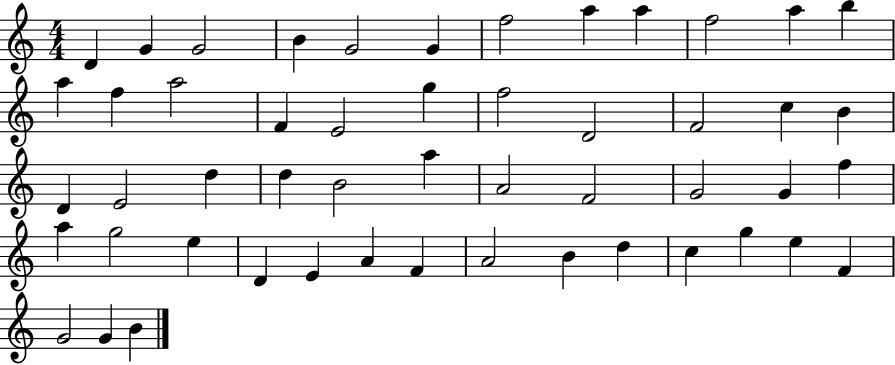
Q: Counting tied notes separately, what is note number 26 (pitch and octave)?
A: D5